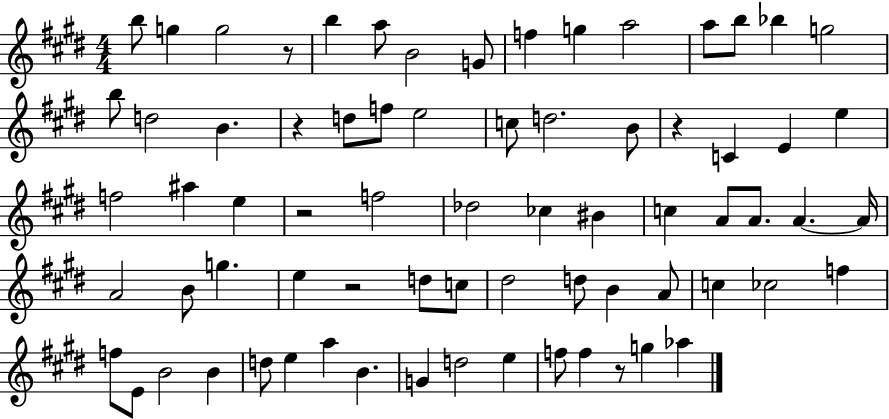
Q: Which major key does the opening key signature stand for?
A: E major